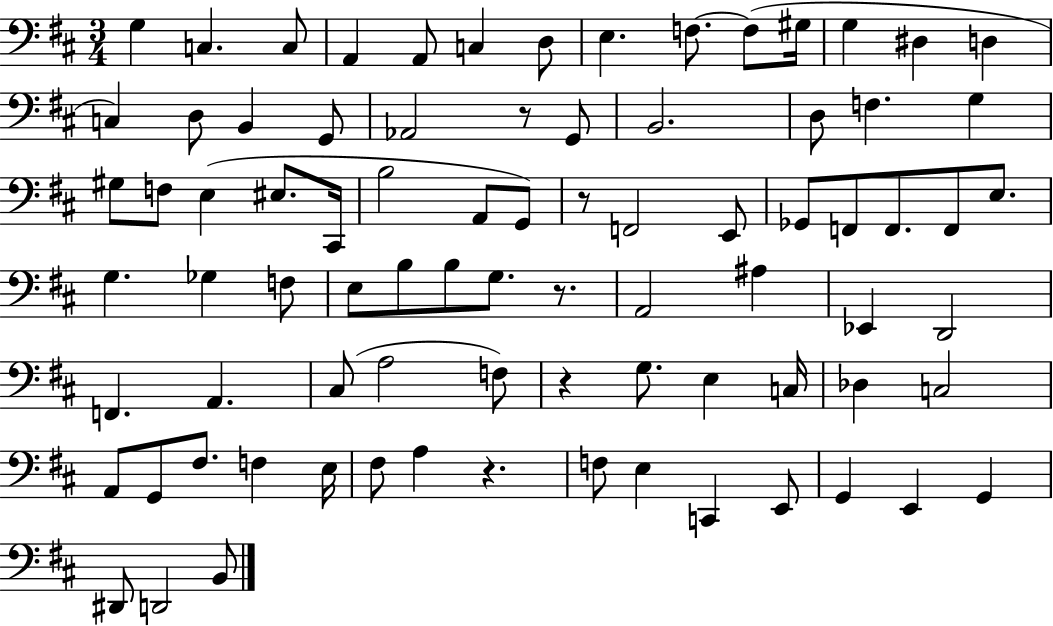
{
  \clef bass
  \numericTimeSignature
  \time 3/4
  \key d \major
  g4 c4. c8 | a,4 a,8 c4 d8 | e4. f8.~ f8( gis16 | g4 dis4 d4 | \break c4) d8 b,4 g,8 | aes,2 r8 g,8 | b,2. | d8 f4. g4 | \break gis8 f8 e4( eis8. cis,16 | b2 a,8 g,8) | r8 f,2 e,8 | ges,8 f,8 f,8. f,8 e8. | \break g4. ges4 f8 | e8 b8 b8 g8. r8. | a,2 ais4 | ees,4 d,2 | \break f,4. a,4. | cis8( a2 f8) | r4 g8. e4 c16 | des4 c2 | \break a,8 g,8 fis8. f4 e16 | fis8 a4 r4. | f8 e4 c,4 e,8 | g,4 e,4 g,4 | \break dis,8 d,2 b,8 | \bar "|."
}